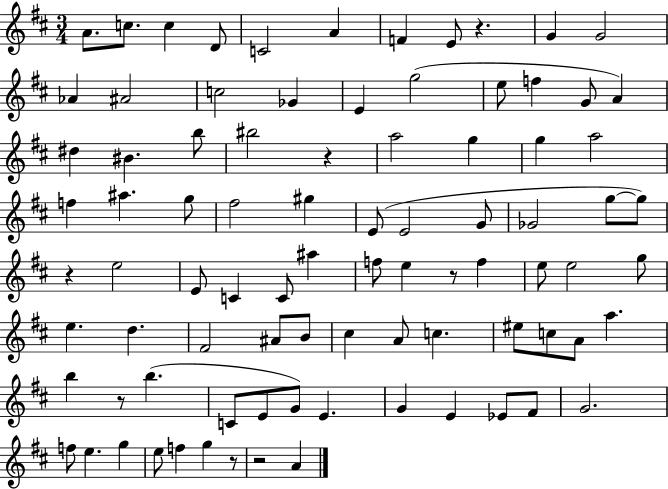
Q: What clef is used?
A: treble